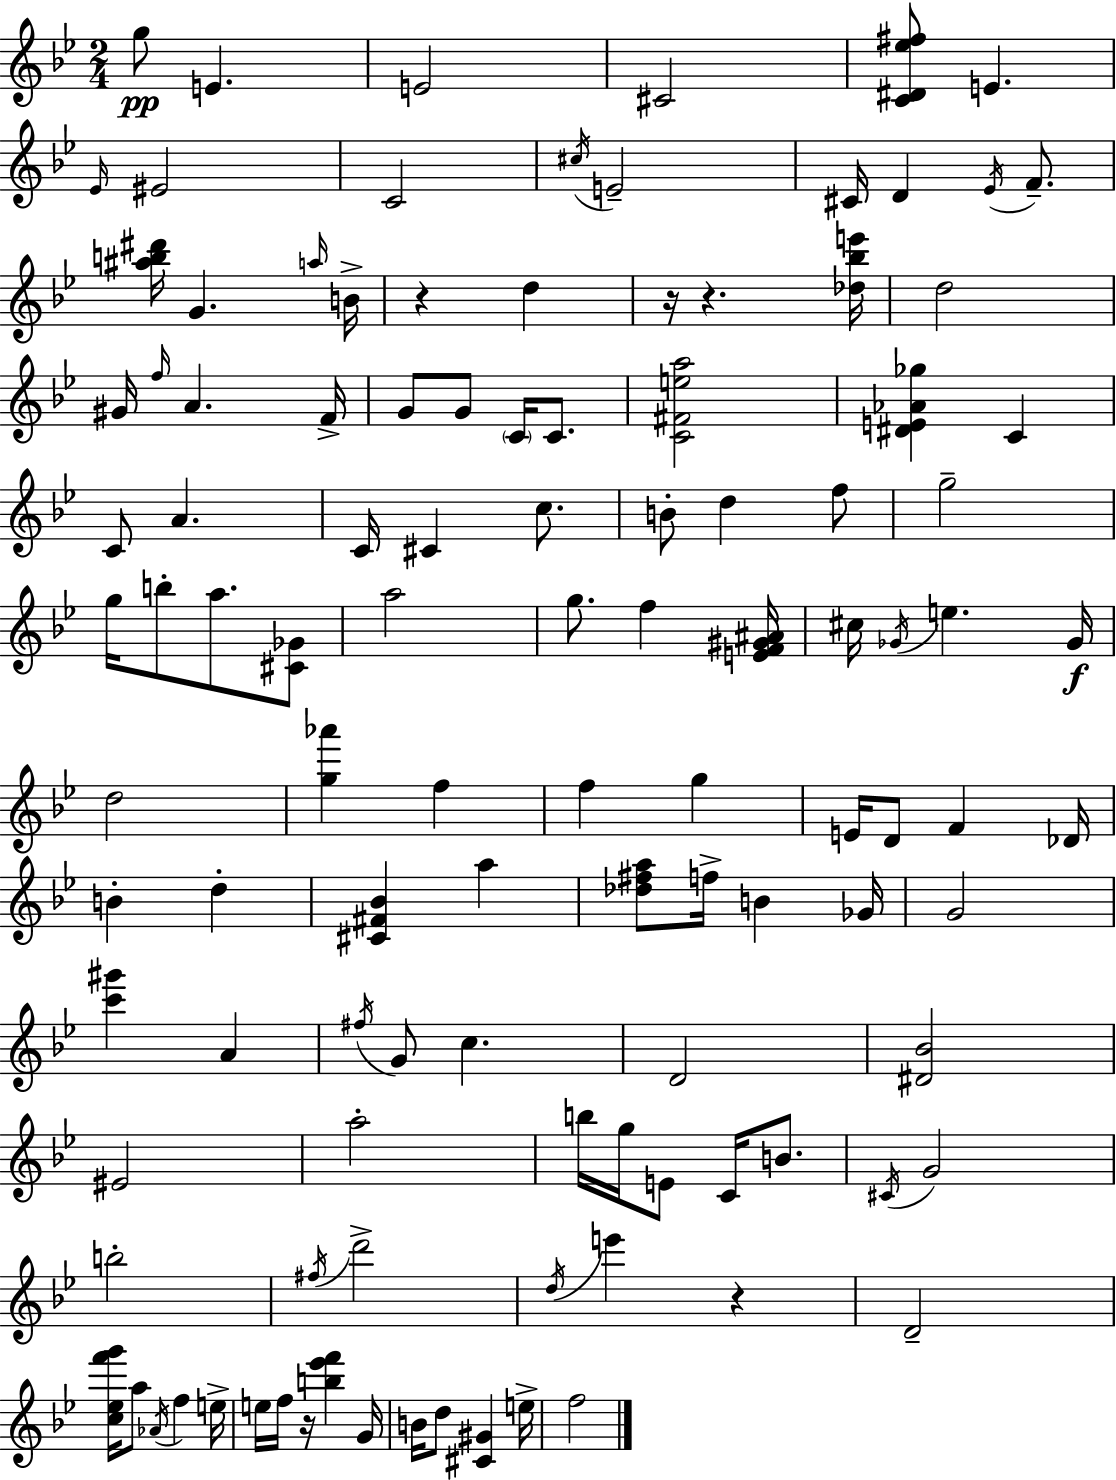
X:1
T:
M:2/4
L:1/8
K:Bb
!pp!g =E3 | =E4 | ^C4 | [C^De^f] =E3 |
{E/2} ^E4 | C4 | {/^c/2} !tenuto!=E4 | ^C/2 D2 {/E/2} !tenuto!F3/2 |
[^a=b^d']/2 G3 {=a/2} !accent!=B/2 | z2 d2 | z/2 z3 [_db=e']/2 | d4 |
^G/2 {f/2} A3 !accent!F/2 | G G C/2 C3/2 | [C^F=ea]4 | [^D=E_A_g]2 C2 |
C A3 | C/2 ^C2 =c3/2 | .=B d2 f | !tenuto!g4 |
g/2 .=b a3/2 [^C_G] | a4 | g3/2 f2 [=EF^G^A]/2 | ^c/2 {/_G/2} =e3 !f!_G/2 |
d4 | [g_a']2 f2 | f2 g2 | =E/2 D F2 _D/2 |
.=B2 .d2 | [^C^FB]2 a2 | [_d^fa] !accent!=f/2 =B2 _G/2 | G4 |
[c'^g']2 A2 | {/^f/2} G c3 | D4 | [^DB]4 |
^E4 | .a4 | =b/2 g/2 =E C/2 =B3/2 | {/^C/2} G4 |
.=b4 | {/^f/2} !accent!d'4 | {/d/2} =e'2 z2 | !tenuto!D4 |
[cef'g']/2 a {/_A/2} f2 !accent!=e/2 | =e/2 f/2 z/2 [=b_e'f']2 G/2 | =B/2 d [^C^G]2 !accent!=e/2 | f4 |]